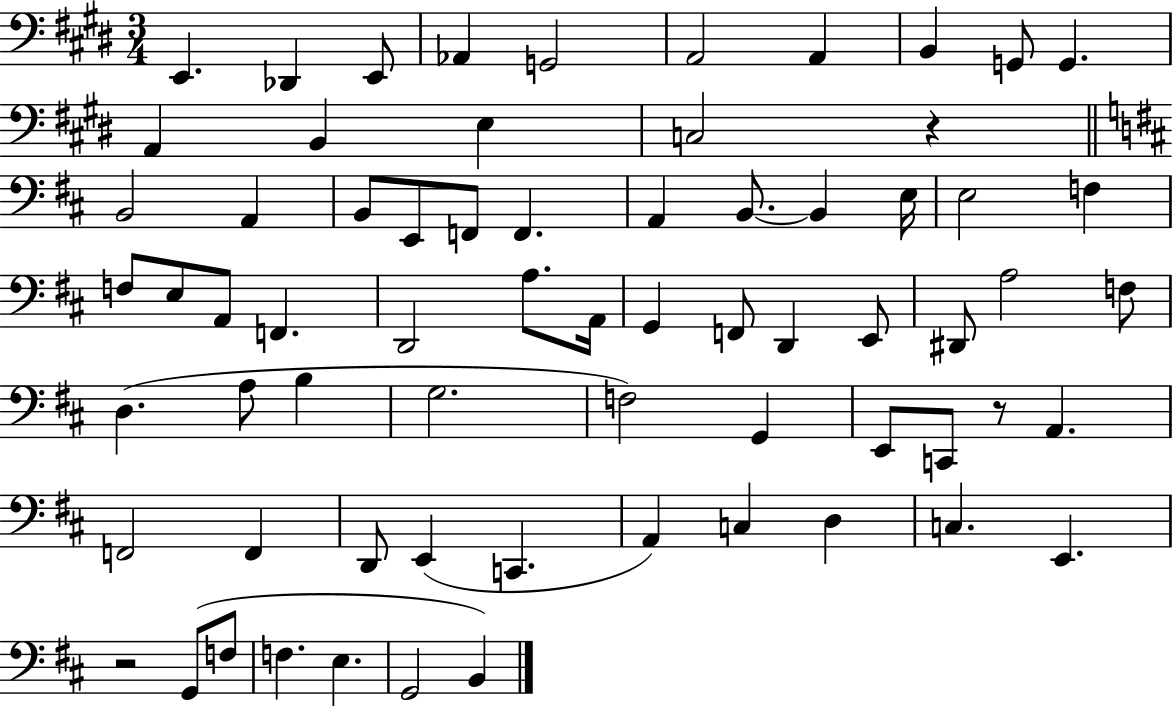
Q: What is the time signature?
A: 3/4